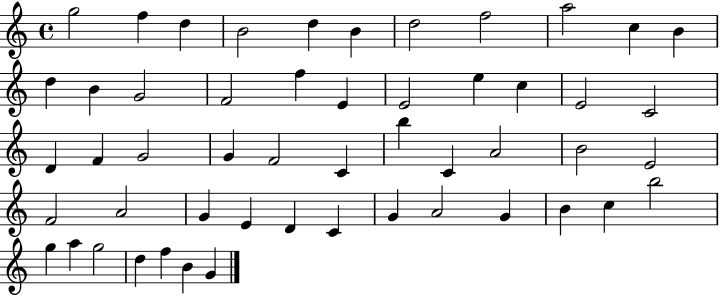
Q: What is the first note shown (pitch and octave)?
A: G5